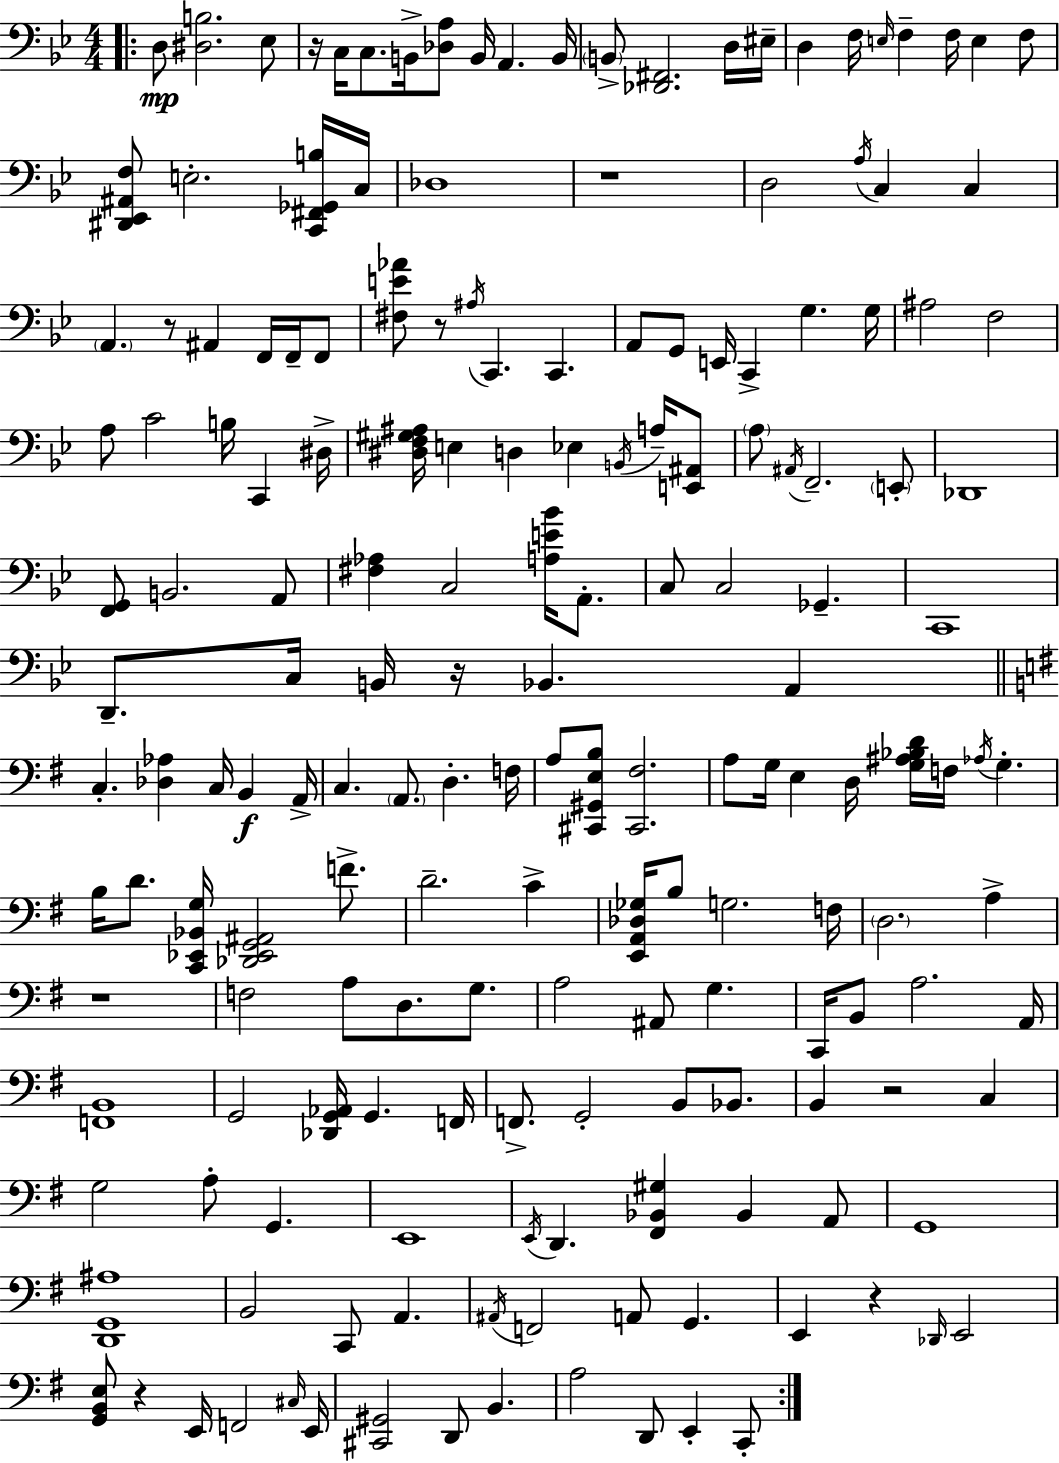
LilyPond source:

{
  \clef bass
  \numericTimeSignature
  \time 4/4
  \key bes \major
  \repeat volta 2 { \bar ".|:" d8\mp <dis b>2. ees8 | r16 c16 c8. b,16-> <des a>8 b,16 a,4. b,16 | \parenthesize b,8-> <des, fis,>2. d16 eis16-- | d4 f16 \grace { e16 } f4-- f16 e4 f8 | \break <dis, ees, ais, f>8 e2.-. <c, fis, ges, b>16 c16 | des1 | r1 | d2 \acciaccatura { a16 } c4 c4 | \break \parenthesize a,4. r8 ais,4 f,16 f,16-- f,8 | <fis e' aes'>8 r8 \acciaccatura { ais16 } c,4. c,4. | a,8 g,8 e,16 c,4-> g4. g16 | ais2 f2 | \break a8 c'2 b16 c,4 dis16-> | <dis f gis ais>16 e4 d4 ees4 \acciaccatura { b,16 } a16-- <e, ais,>8 | \parenthesize a8 \acciaccatura { ais,16 } f,2.-- \parenthesize e,8-. | des,1 | \break <f, g,>8 b,2. a,8 | <fis aes>4 c2 <a e' bes'>16 a,8.-. | c8 c2 ges,4.-- | c,1 | \break d,8.-- c16 b,16 r16 bes,4. a,4 | \bar "||" \break \key g \major c4.-. <des aes>4 c16 b,4\f a,16-> | c4. \parenthesize a,8. d4.-. f16 | a8 <cis, gis, e b>8 <cis, fis>2. | a8 g16 e4 d16 <g ais bes d'>16 f16 \acciaccatura { aes16 } g4.-. | \break b16 d'8. <c, ees, bes, g>16 <des, ees, g, ais,>2 f'8.-> | d'2.-- c'4-> | <e, a, des ges>16 b8 g2. f16 | \parenthesize d2. a4-> | \break r1 | f2 a8 d8. g8. | a2 ais,8 g4. | c,16 b,8 a2. a,16 | \break <f, b,>1 | g,2 <des, g, aes,>16 g,4. f,16 | f,8.-> g,2-. b,8 bes,8. | b,4 r2 c4 | \break g2 a8-. g,4. | e,1 | \acciaccatura { e,16 } d,4. <fis, bes, gis>4 bes,4 a,8 | g,1 | \break <d, g, ais>1 | b,2 c,8 a,4. | \acciaccatura { ais,16 } f,2 a,8 g,4. | e,4 r4 \grace { des,16 } e,2 | \break <g, b, e>8 r4 e,16 f,2 \grace { cis16 } e,16 | <cis, gis,>2 d,8 b,4. | a2 d,8 e,4-. c,8-. | }
}